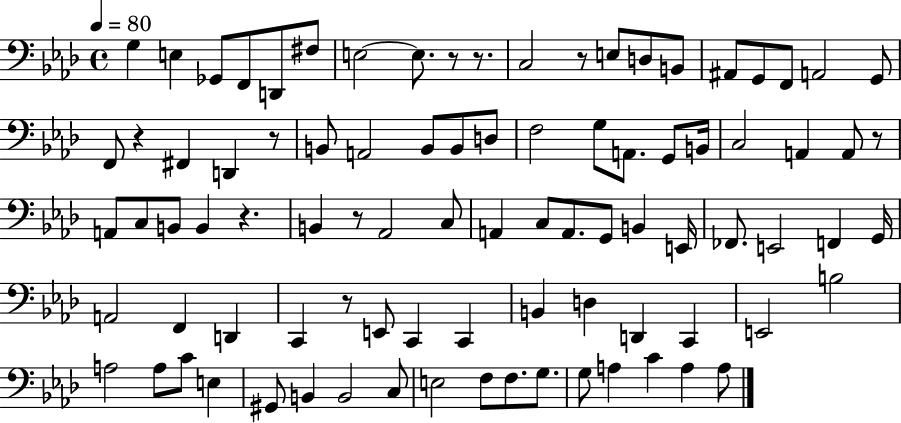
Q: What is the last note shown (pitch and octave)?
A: A3